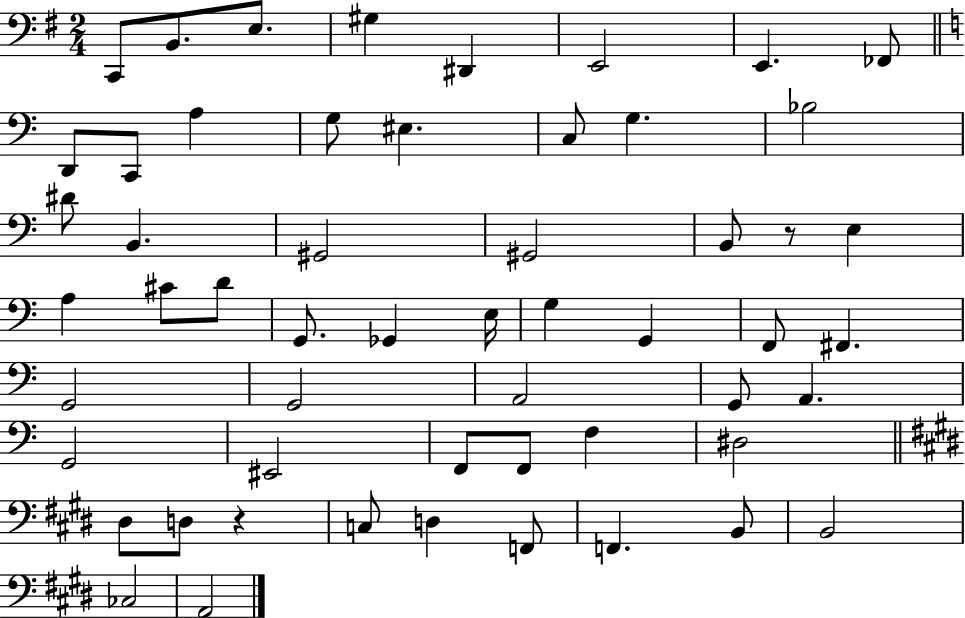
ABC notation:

X:1
T:
M:2/4
L:1/8
K:G clef=bass
C,, B,,3/2 E,3/2 | ^G,2 ^D,,2 | E,,4 | E,,3 _F,, ||
K:Am clef=bass
D,, C,, A,2 | G, ^E,3 | C, G,3 | _B,4 |
^D B,,3 | ^G,,4 | ^G,,4 | B,, z E,2 |
A,2 ^C D | G,,3/2 _G,,2 E,/2 | G,2 G,,2 | F,, ^F,,3 |
G,,4 | G,,4 | A,,4 | G,, A,,3 |
G,,4 | ^E,,4 | F,, F,, F,2 | ^D,4 ||
K:E clef=bass
D, =D, z2 | =C, =D,2 =F,, | =F,,3 B,, | B,,4 |
_C,4 | A,,4 |]